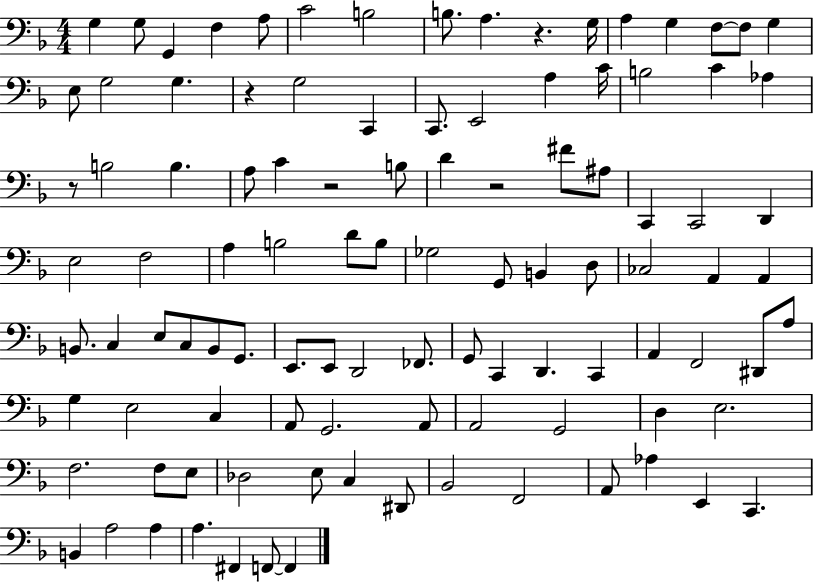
{
  \clef bass
  \numericTimeSignature
  \time 4/4
  \key f \major
  g4 g8 g,4 f4 a8 | c'2 b2 | b8. a4. r4. g16 | a4 g4 f8~ f8 g4 | \break e8 g2 g4. | r4 g2 c,4 | c,8. e,2 a4 c'16 | b2 c'4 aes4 | \break r8 b2 b4. | a8 c'4 r2 b8 | d'4 r2 fis'8 ais8 | c,4 c,2 d,4 | \break e2 f2 | a4 b2 d'8 b8 | ges2 g,8 b,4 d8 | ces2 a,4 a,4 | \break b,8. c4 e8 c8 b,8 g,8. | e,8. e,8 d,2 fes,8. | g,8 c,4 d,4. c,4 | a,4 f,2 dis,8 a8 | \break g4 e2 c4 | a,8 g,2. a,8 | a,2 g,2 | d4 e2. | \break f2. f8 e8 | des2 e8 c4 dis,8 | bes,2 f,2 | a,8 aes4 e,4 c,4. | \break b,4 a2 a4 | a4. fis,4 f,8~ f,4 | \bar "|."
}